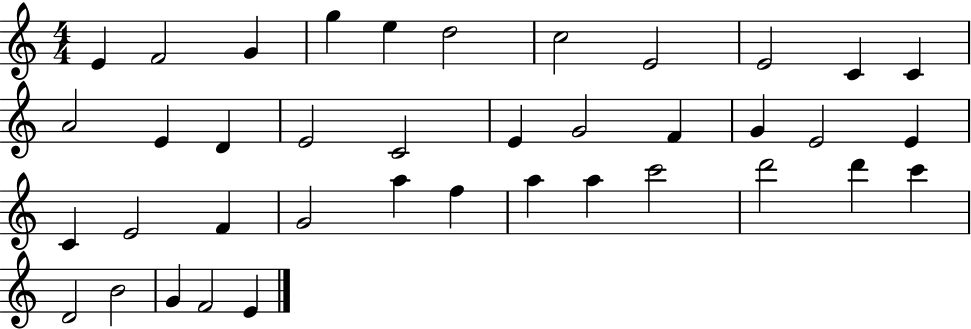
{
  \clef treble
  \numericTimeSignature
  \time 4/4
  \key c \major
  e'4 f'2 g'4 | g''4 e''4 d''2 | c''2 e'2 | e'2 c'4 c'4 | \break a'2 e'4 d'4 | e'2 c'2 | e'4 g'2 f'4 | g'4 e'2 e'4 | \break c'4 e'2 f'4 | g'2 a''4 f''4 | a''4 a''4 c'''2 | d'''2 d'''4 c'''4 | \break d'2 b'2 | g'4 f'2 e'4 | \bar "|."
}